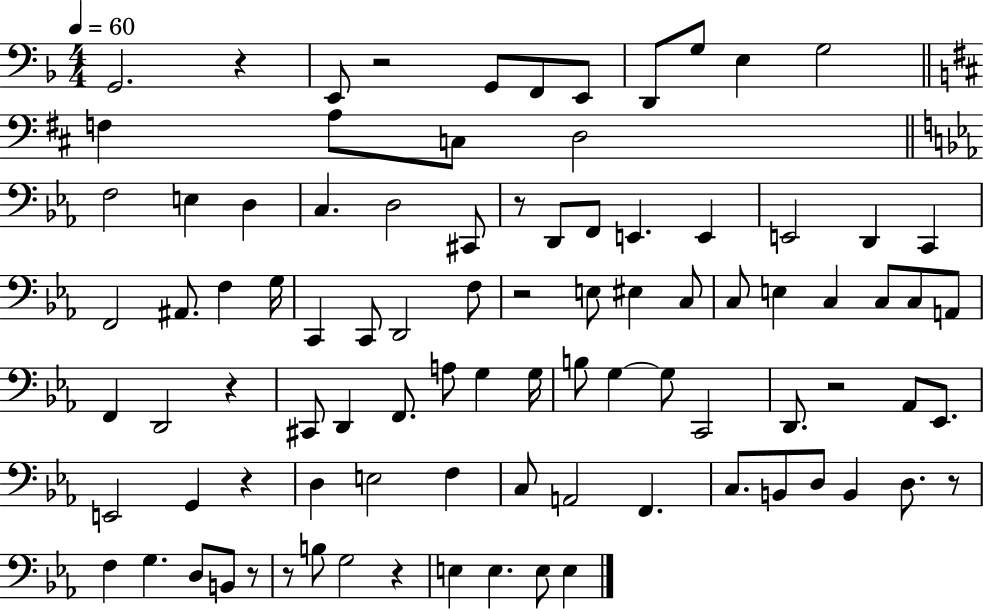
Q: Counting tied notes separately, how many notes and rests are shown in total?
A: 92